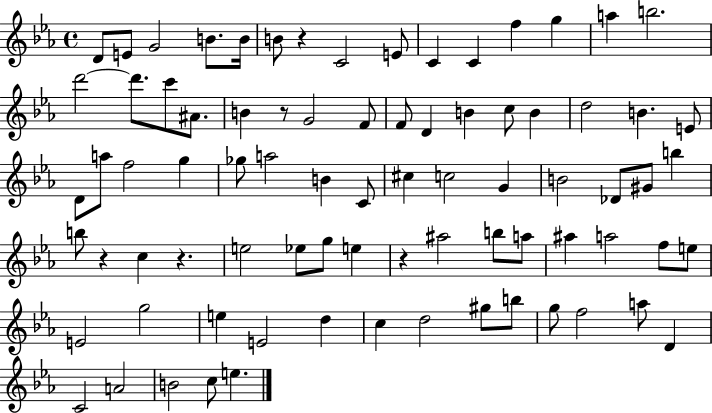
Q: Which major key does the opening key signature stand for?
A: Eb major